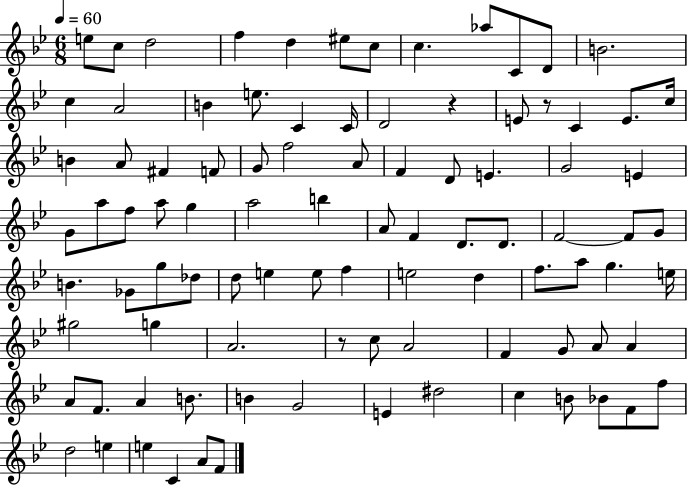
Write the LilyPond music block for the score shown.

{
  \clef treble
  \numericTimeSignature
  \time 6/8
  \key bes \major
  \tempo 4 = 60
  e''8 c''8 d''2 | f''4 d''4 eis''8 c''8 | c''4. aes''8 c'8 d'8 | b'2. | \break c''4 a'2 | b'4 e''8. c'4 c'16 | d'2 r4 | e'8 r8 c'4 e'8. c''16 | \break b'4 a'8 fis'4 f'8 | g'8 f''2 a'8 | f'4 d'8 e'4. | g'2 e'4 | \break g'8 a''8 f''8 a''8 g''4 | a''2 b''4 | a'8 f'4 d'8. d'8. | f'2~ f'8 g'8 | \break b'4. ges'8 g''8 des''8 | d''8 e''4 e''8 f''4 | e''2 d''4 | f''8. a''8 g''4. e''16 | \break gis''2 g''4 | a'2. | r8 c''8 a'2 | f'4 g'8 a'8 a'4 | \break a'8 f'8. a'4 b'8. | b'4 g'2 | e'4 dis''2 | c''4 b'8 bes'8 f'8 f''8 | \break d''2 e''4 | e''4 c'4 a'8 f'8 | \bar "|."
}